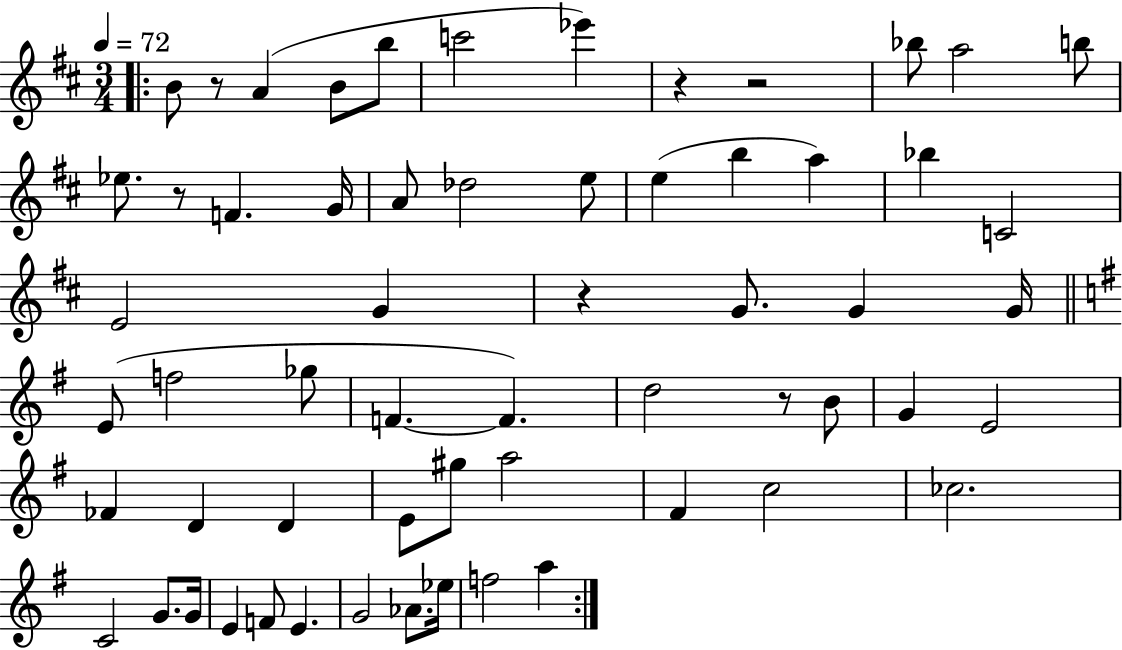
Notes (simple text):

B4/e R/e A4/q B4/e B5/e C6/h Eb6/q R/q R/h Bb5/e A5/h B5/e Eb5/e. R/e F4/q. G4/s A4/e Db5/h E5/e E5/q B5/q A5/q Bb5/q C4/h E4/h G4/q R/q G4/e. G4/q G4/s E4/e F5/h Gb5/e F4/q. F4/q. D5/h R/e B4/e G4/q E4/h Fb4/q D4/q D4/q E4/e G#5/e A5/h F#4/q C5/h Cb5/h. C4/h G4/e. G4/s E4/q F4/e E4/q. G4/h Ab4/e. Eb5/s F5/h A5/q